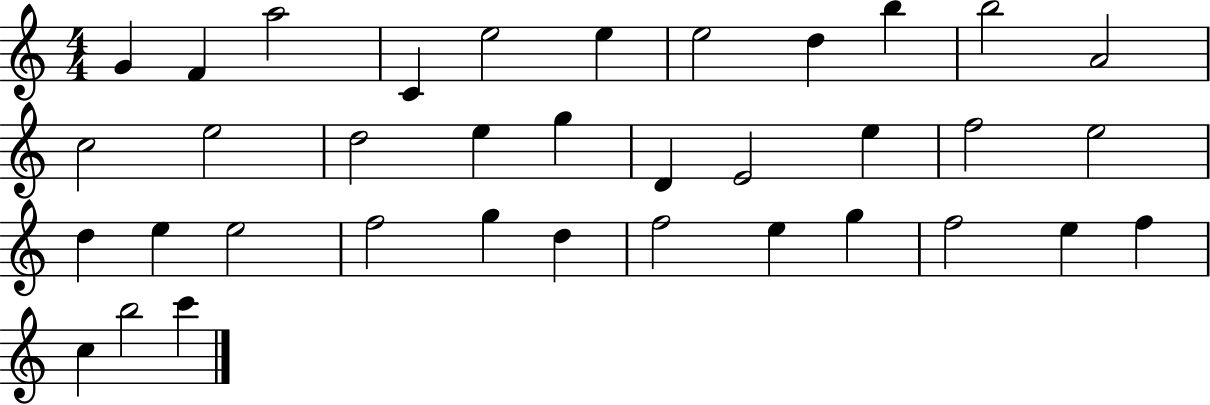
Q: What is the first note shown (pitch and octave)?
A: G4